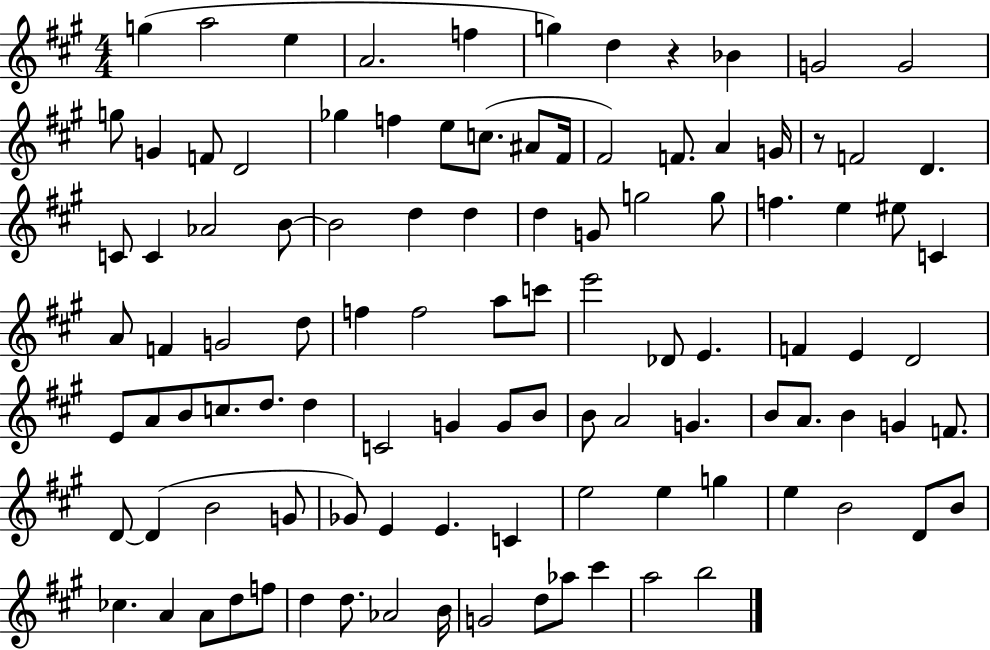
{
  \clef treble
  \numericTimeSignature
  \time 4/4
  \key a \major
  g''4( a''2 e''4 | a'2. f''4 | g''4) d''4 r4 bes'4 | g'2 g'2 | \break g''8 g'4 f'8 d'2 | ges''4 f''4 e''8 c''8.( ais'8 fis'16 | fis'2) f'8. a'4 g'16 | r8 f'2 d'4. | \break c'8 c'4 aes'2 b'8~ | b'2 d''4 d''4 | d''4 g'8 g''2 g''8 | f''4. e''4 eis''8 c'4 | \break a'8 f'4 g'2 d''8 | f''4 f''2 a''8 c'''8 | e'''2 des'8 e'4. | f'4 e'4 d'2 | \break e'8 a'8 b'8 c''8. d''8. d''4 | c'2 g'4 g'8 b'8 | b'8 a'2 g'4. | b'8 a'8. b'4 g'4 f'8. | \break d'8~ d'4( b'2 g'8 | ges'8) e'4 e'4. c'4 | e''2 e''4 g''4 | e''4 b'2 d'8 b'8 | \break ces''4. a'4 a'8 d''8 f''8 | d''4 d''8. aes'2 b'16 | g'2 d''8 aes''8 cis'''4 | a''2 b''2 | \break \bar "|."
}